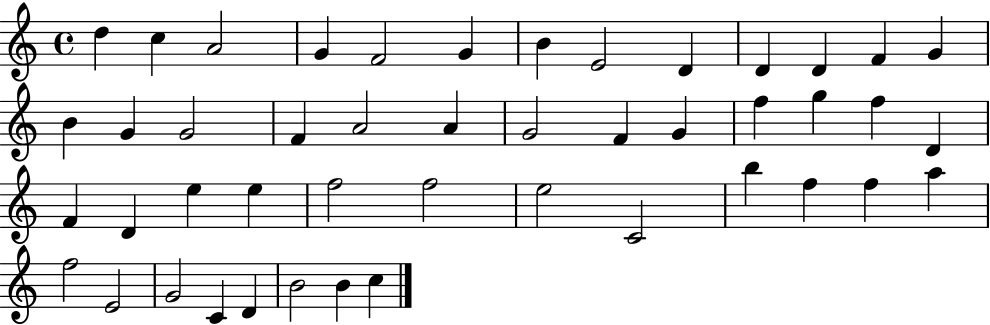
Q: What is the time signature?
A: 4/4